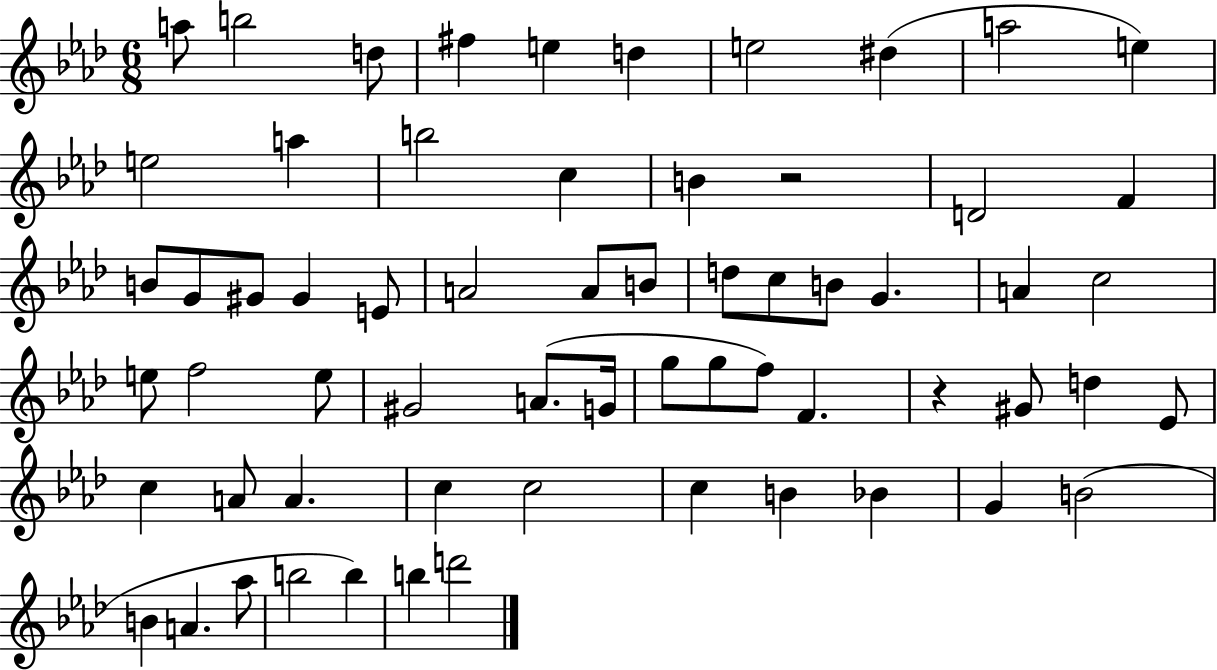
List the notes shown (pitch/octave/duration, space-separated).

A5/e B5/h D5/e F#5/q E5/q D5/q E5/h D#5/q A5/h E5/q E5/h A5/q B5/h C5/q B4/q R/h D4/h F4/q B4/e G4/e G#4/e G#4/q E4/e A4/h A4/e B4/e D5/e C5/e B4/e G4/q. A4/q C5/h E5/e F5/h E5/e G#4/h A4/e. G4/s G5/e G5/e F5/e F4/q. R/q G#4/e D5/q Eb4/e C5/q A4/e A4/q. C5/q C5/h C5/q B4/q Bb4/q G4/q B4/h B4/q A4/q. Ab5/e B5/h B5/q B5/q D6/h